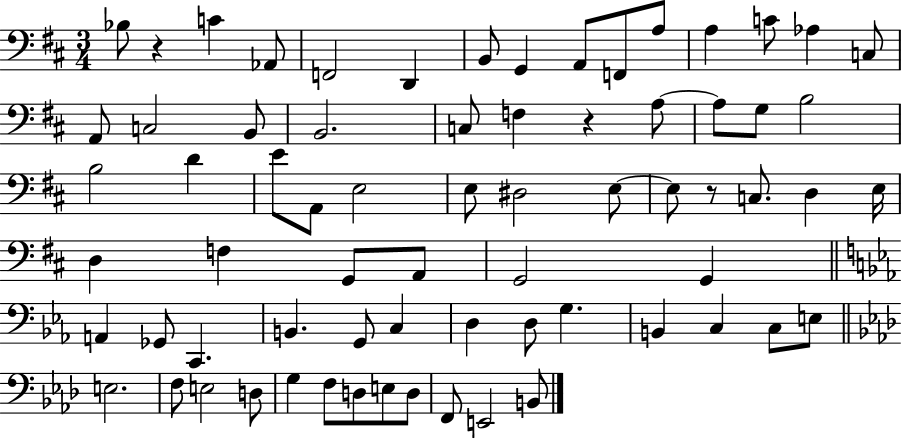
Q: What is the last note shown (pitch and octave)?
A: B2